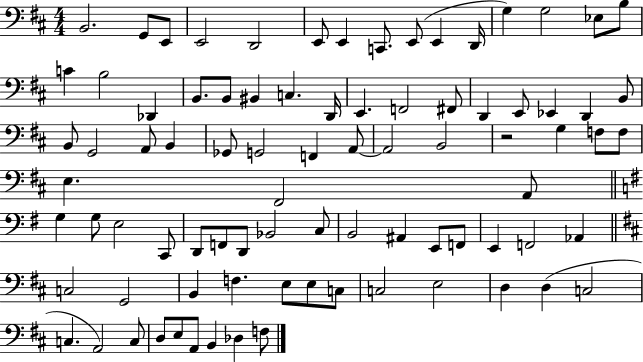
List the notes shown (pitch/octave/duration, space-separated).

B2/h. G2/e E2/e E2/h D2/h E2/e E2/q C2/e. E2/e E2/q D2/s G3/q G3/h Eb3/e B3/e C4/q B3/h Db2/q B2/e. B2/e B#2/q C3/q. D2/s E2/q. F2/h F#2/e D2/q E2/e Eb2/q D2/q B2/e B2/e G2/h A2/e B2/q Gb2/e G2/h F2/q A2/e A2/h B2/h R/h G3/q F3/e F3/e E3/q. F#2/h A2/e G3/q G3/e E3/h C2/e D2/e F2/e D2/e Bb2/h C3/e B2/h A#2/q E2/e F2/e E2/q F2/h Ab2/q C3/h G2/h B2/q F3/q. E3/e E3/e C3/e C3/h E3/h D3/q D3/q C3/h C3/q. A2/h C3/e D3/e E3/e A2/e B2/q Db3/q F3/e